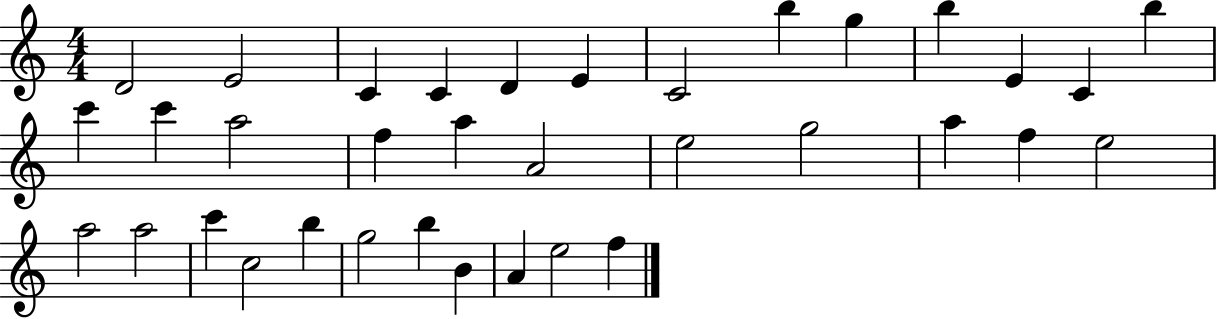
D4/h E4/h C4/q C4/q D4/q E4/q C4/h B5/q G5/q B5/q E4/q C4/q B5/q C6/q C6/q A5/h F5/q A5/q A4/h E5/h G5/h A5/q F5/q E5/h A5/h A5/h C6/q C5/h B5/q G5/h B5/q B4/q A4/q E5/h F5/q